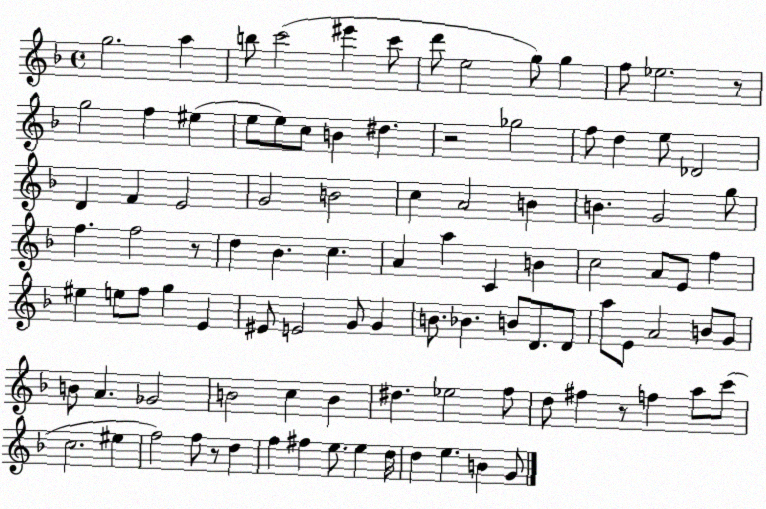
X:1
T:
M:C
L:1/8
K:F
g6 a2 | =b (c'4 ^e'2 c' | d' e4 g) g2 | f _e6 z |
g4 f2 (^e2 | e e) c =B2 ^d3 | z4 _g4 | f d2 e _D4 |
D2 F2 E4 | G4 =B4 | c2 A4 =B2 | =B3 G4 g |
f3 f4 z | d2 B3 c3 | A2 a2 C2 =B2 | c4 A E f2 |
^e2 =e f g2 =E2 | ^E =E4 G G2 | =B3/2 _B3 =B D3/2 D | a E A4 =B G |
=B A3 _G4 | =B4 c2 =B2 | ^d3 _e4 f | d ^f2 z =f2 a (c' |
c6 ^e2 | f4) f z d2 | f2 ^f2 e3/2 e2 d/2 | d2 e3 =B2 G |]